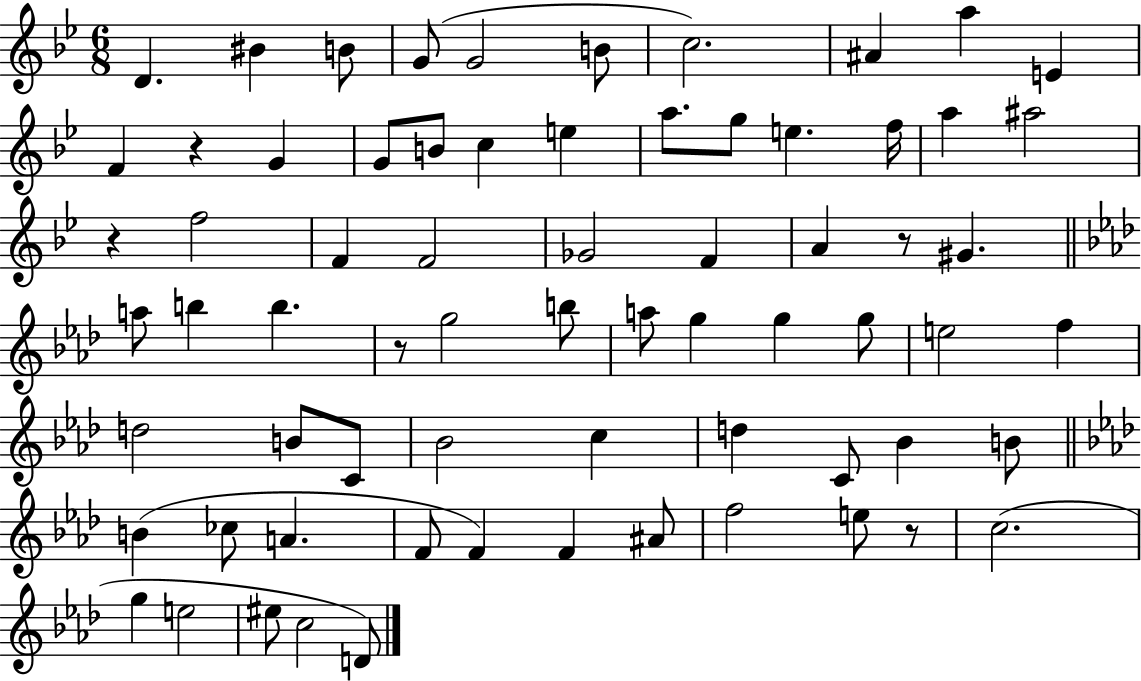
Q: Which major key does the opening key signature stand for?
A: Bb major